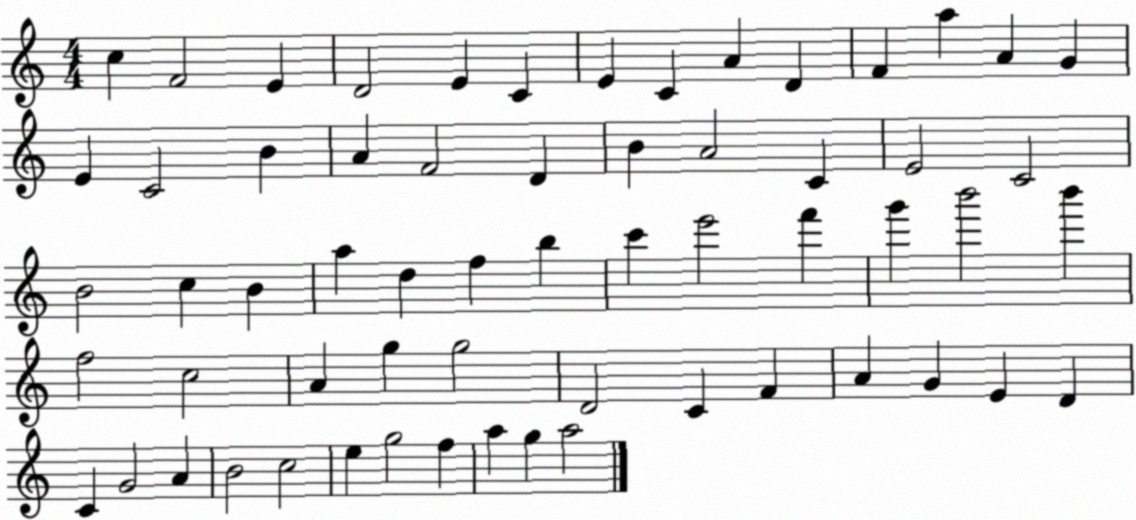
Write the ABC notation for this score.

X:1
T:
M:4/4
L:1/8
K:C
c2 F4 E2 | D4 E2 C2 | E2 C2 A2 D2 | F2 a2 A2 G2 |
E2 C4 B2 | A2 F4 D2 | B2 A4 C2 | E4 C4 |
B4 c2 B2 | a2 d2 f2 b2 | c'2 e'4 f'2 | g'2 b'4 b'2 |
f4 c4 | A2 g2 g4 | D4 C2 F2 | A2 G2 E2 D2 |
C2 G4 A2 | B4 c4 | e2 g4 f2 | a2 g2 a4 |]